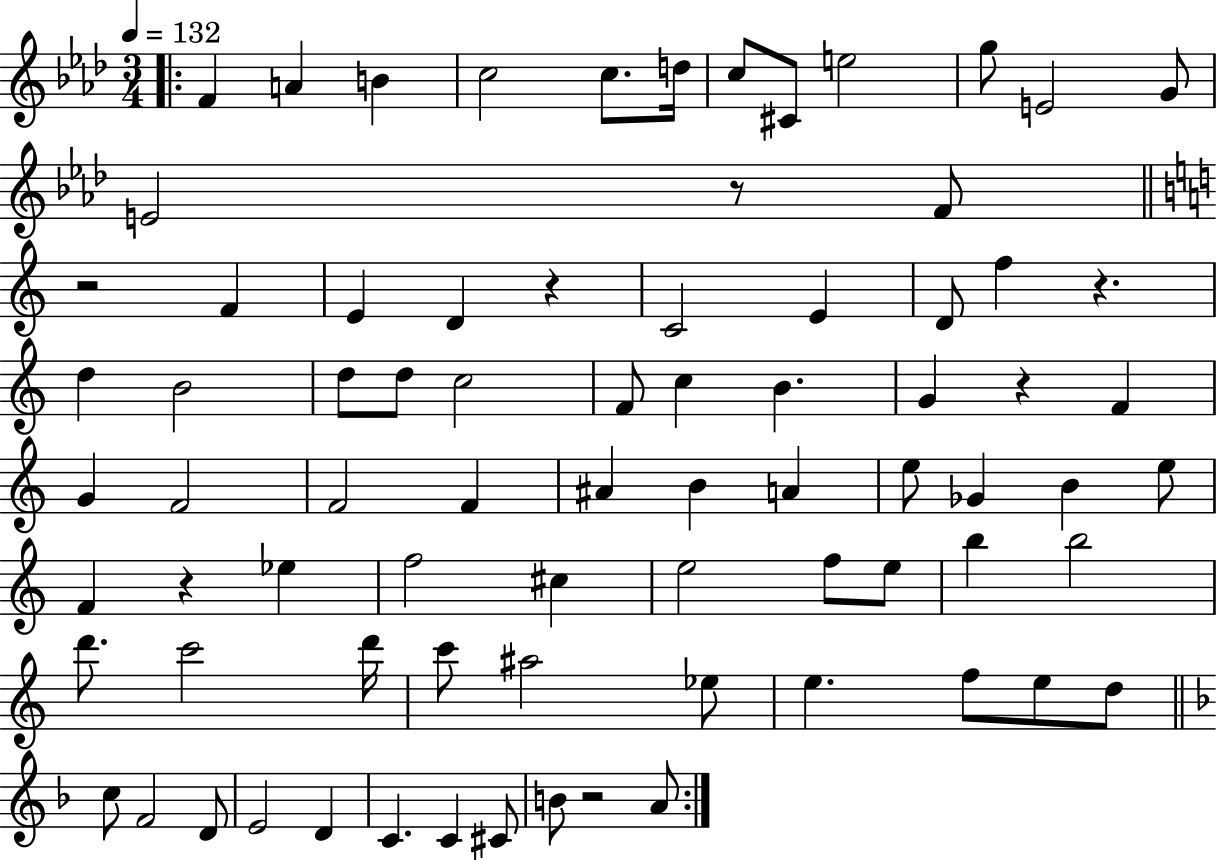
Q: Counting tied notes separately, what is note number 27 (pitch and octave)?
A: F4